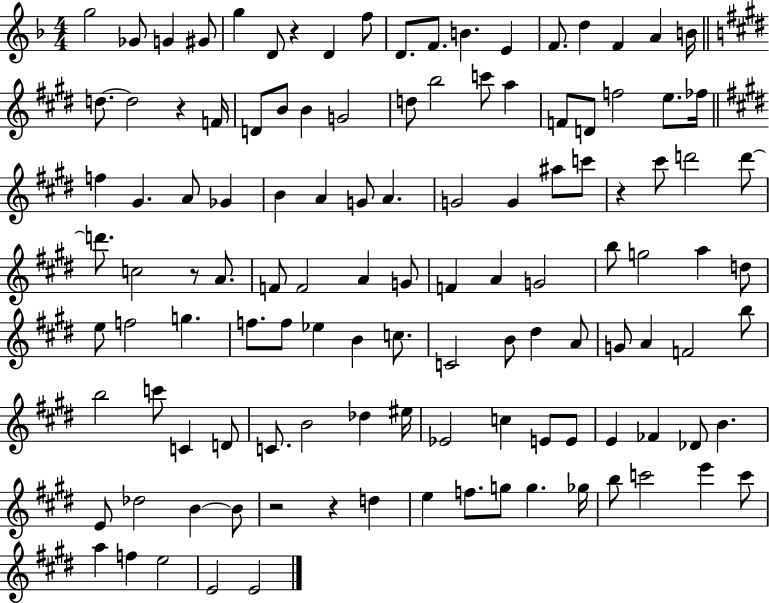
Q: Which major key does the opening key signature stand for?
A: F major